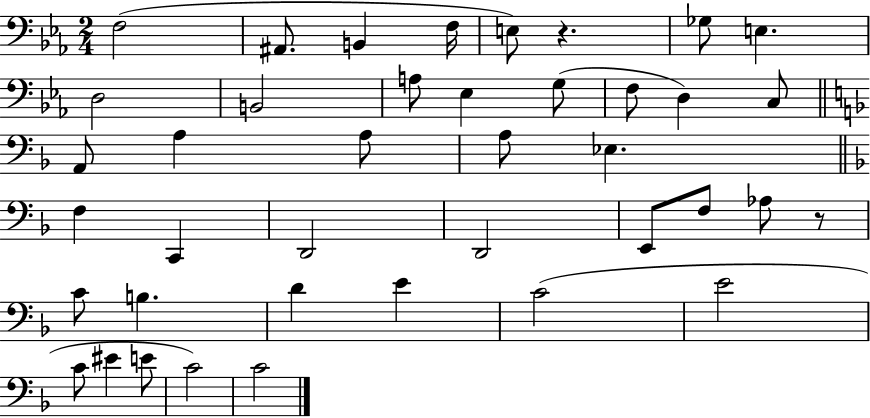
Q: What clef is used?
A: bass